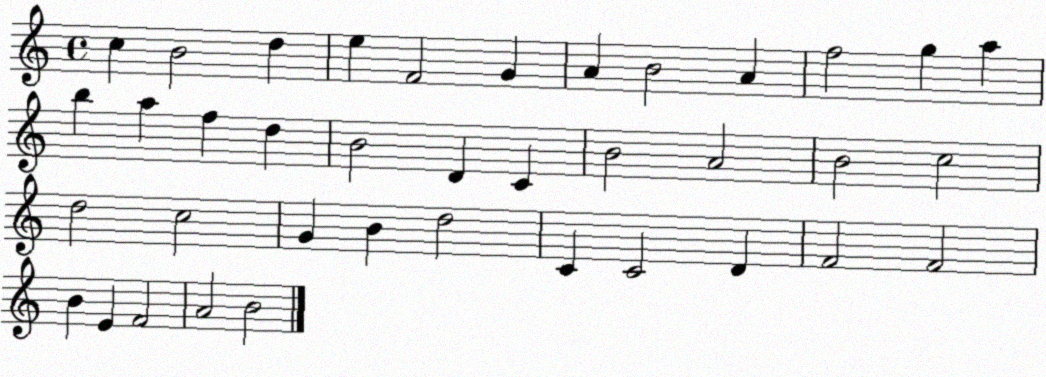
X:1
T:
M:C
L:1/8
K:C
c2 B4 d2 | e2 F4 G2 | A2 B4 A2 | f4 g2 a2 |
b2 a2 f2 d2 | B4 D2 C2 | B4 A4 | B4 c4 |
d4 c4 | G2 B2 d4 | C2 C4 D2 | F4 F4 |
B2 E2 F4 | A4 B4 |]